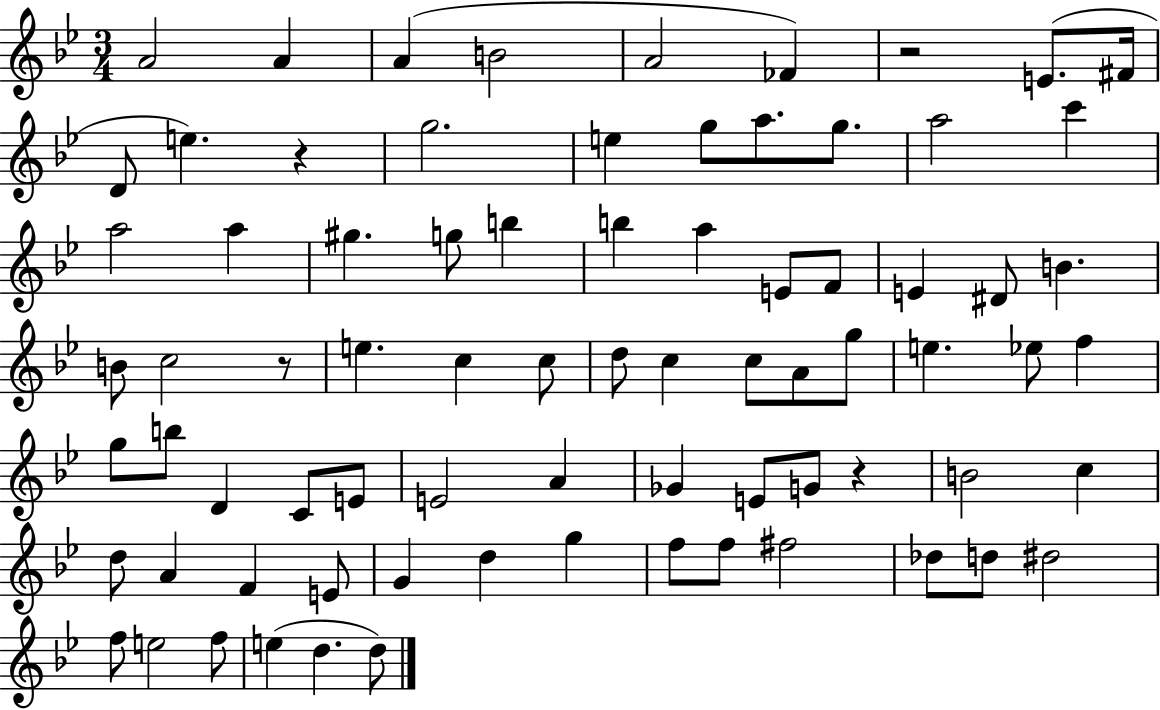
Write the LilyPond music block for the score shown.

{
  \clef treble
  \numericTimeSignature
  \time 3/4
  \key bes \major
  a'2 a'4 | a'4( b'2 | a'2 fes'4) | r2 e'8.( fis'16 | \break d'8 e''4.) r4 | g''2. | e''4 g''8 a''8. g''8. | a''2 c'''4 | \break a''2 a''4 | gis''4. g''8 b''4 | b''4 a''4 e'8 f'8 | e'4 dis'8 b'4. | \break b'8 c''2 r8 | e''4. c''4 c''8 | d''8 c''4 c''8 a'8 g''8 | e''4. ees''8 f''4 | \break g''8 b''8 d'4 c'8 e'8 | e'2 a'4 | ges'4 e'8 g'8 r4 | b'2 c''4 | \break d''8 a'4 f'4 e'8 | g'4 d''4 g''4 | f''8 f''8 fis''2 | des''8 d''8 dis''2 | \break f''8 e''2 f''8 | e''4( d''4. d''8) | \bar "|."
}